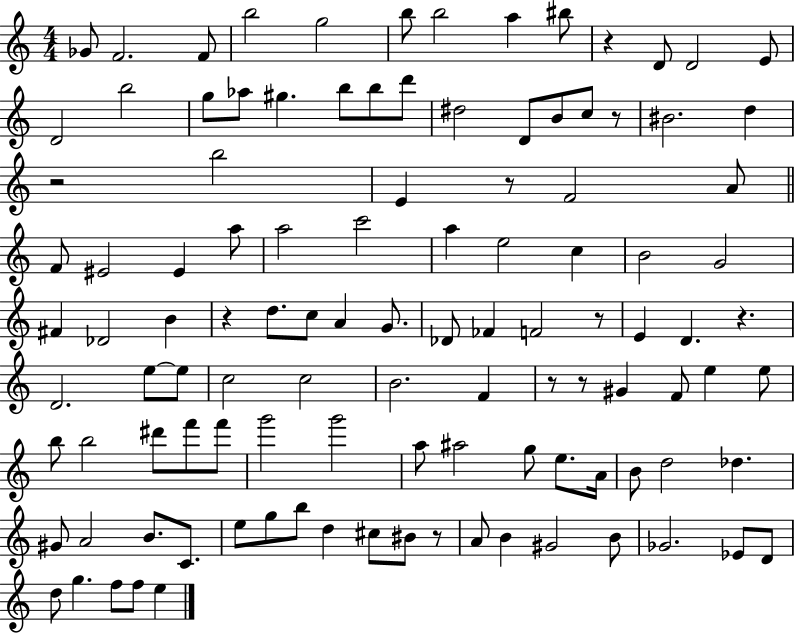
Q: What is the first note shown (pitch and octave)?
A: Gb4